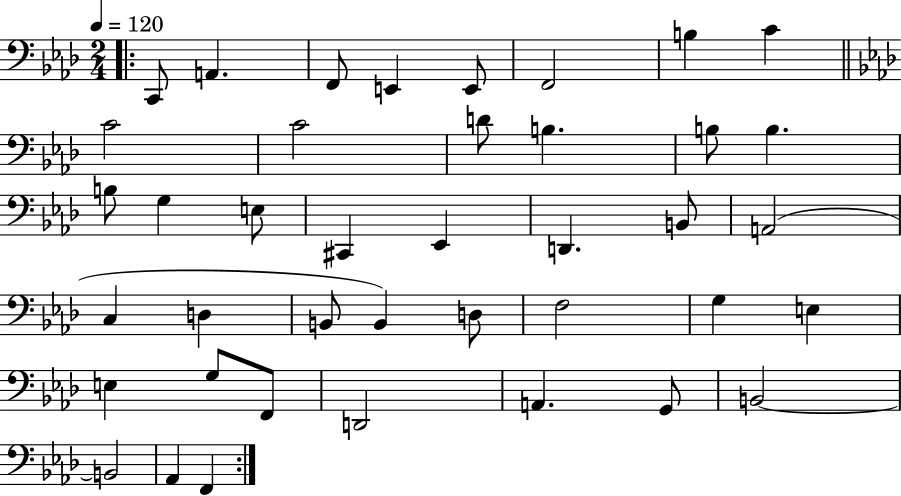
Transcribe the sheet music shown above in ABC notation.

X:1
T:
M:2/4
L:1/8
Q:1/4=120
K:Ab clef=bass
|: C,, =A,,3 | F,, =E,,2 =E,, | F,,4 | =B,2 C2 ||
K:Fm clef=bass
C4 | C4 | =D =B,3 | =B, =B,3 |
=B, G,2 =E, | ^C,,2 E,,2 | =D,,3 =B,, | (=A,,4 |
C,2 =D,2 | =B,, =B,,2) =D, | F,4 | G,2 =E,2 |
=E,2 G, F,, | =D,,4 | =A,,3 G,, | =B,,4- |
=B,,4 | A,,2 F,,2 :|